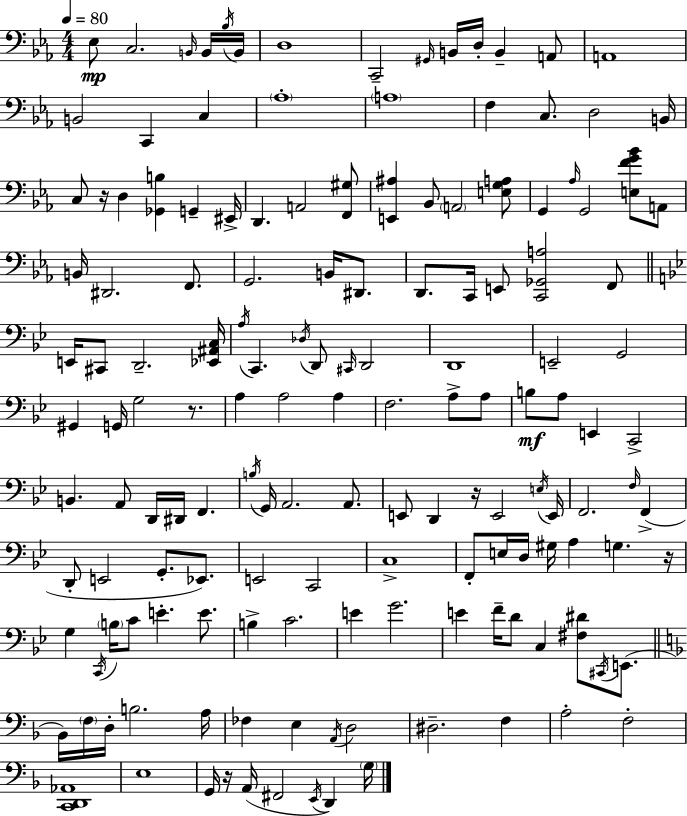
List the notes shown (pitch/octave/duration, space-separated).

Eb3/e C3/h. {B2/s} B2/s {Bb3/s} B2/s D3/w C2/h {G#2/s} B2/s D3/s B2/q A2/e A2/w B2/h C2/q C3/q Ab3/w A3/w F3/q C3/e. D3/h B2/s C3/e R/s D3/q [Gb2,B3]/q G2/q E#2/s D2/q. A2/h [F2,G#3]/e [E2,A#3]/q Bb2/e A2/h [E3,G3,A3]/e G2/q {Ab3/s} G2/h [E3,F4,G4,Bb4]/e A2/e B2/s D#2/h. F2/e. G2/h. B2/s D#2/e. D2/e. C2/s E2/e [C2,Gb2,A3]/h F2/e E2/s C#2/e D2/h. [Eb2,A#2,C3]/s {A3/s} C2/q. {Db3/s} D2/e {C#2/s} D2/h D2/w E2/h G2/h G#2/q G2/s G3/h R/e. A3/q A3/h A3/q F3/h. A3/e A3/e B3/e A3/e E2/q C2/h B2/q. A2/e D2/s D#2/s F2/q. {B3/s} G2/s A2/h. A2/e. E2/e D2/q R/s E2/h {E3/s} E2/s F2/h. {F3/s} F2/q D2/e E2/h G2/e. Eb2/e. E2/h C2/h C3/w F2/e E3/s D3/s G#3/s A3/q G3/q. R/s G3/q {C2/s} B3/s C4/e E4/q. E4/e. B3/q C4/h. E4/q G4/h. E4/q F4/s D4/e C3/q [F#3,D#4]/e {C#2/s} E2/e. Bb2/s F3/s D3/s B3/h. A3/s Fb3/q E3/q {A2/s} D3/h D#3/h. F3/q A3/h F3/h [C2,D2,Ab2]/w E3/w G2/s R/s A2/s F#2/h {E2/s} D2/q G3/s